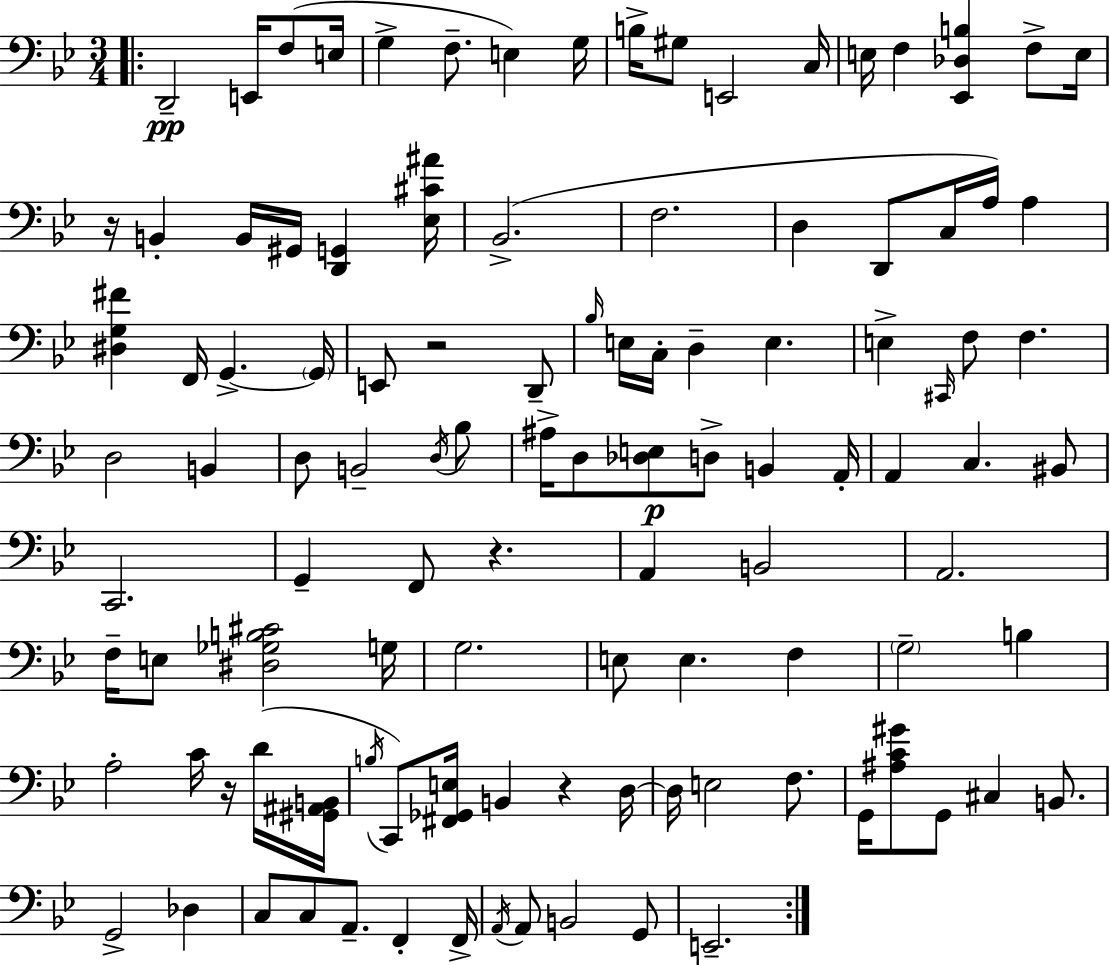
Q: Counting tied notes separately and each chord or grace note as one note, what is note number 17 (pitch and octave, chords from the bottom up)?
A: E3